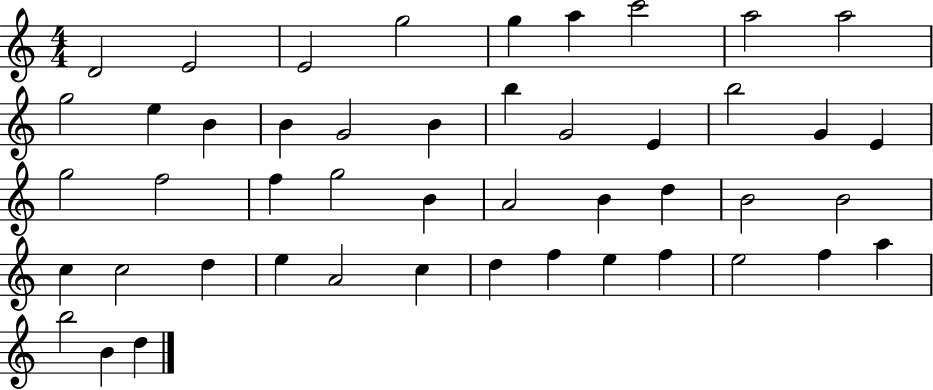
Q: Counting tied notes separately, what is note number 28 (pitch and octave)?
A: B4